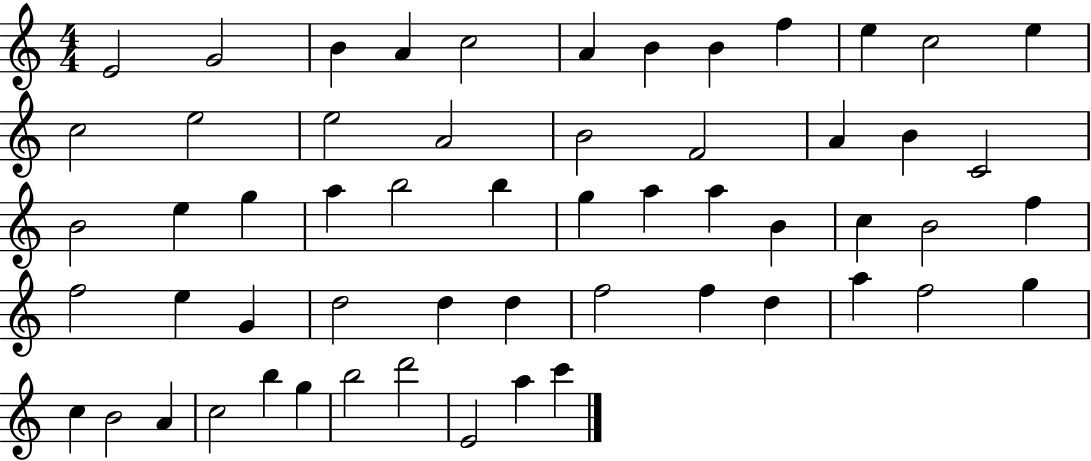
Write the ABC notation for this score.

X:1
T:
M:4/4
L:1/8
K:C
E4 G4 | B2 A2 c4 | A2 B2 B2 f2 | e2 c4 e2 |
c4 e4 | e4 A4 | B4 F4 | A2 B2 C4 |
B4 e2 g2 | a2 b4 b2 | g2 a2 a2 B2 | c2 B4 f2 |
f4 e2 G2 | d4 d2 d2 | f4 f2 d2 | a2 f4 g2 |
c2 B4 A2 | c4 b2 g2 | b4 d'4 | E4 a2 c'2 |]